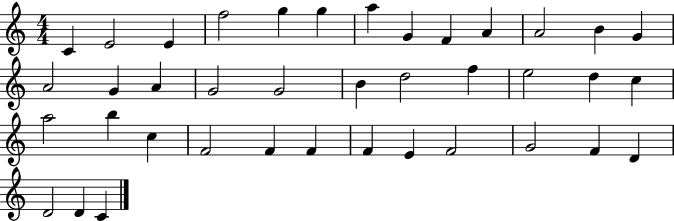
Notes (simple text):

C4/q E4/h E4/q F5/h G5/q G5/q A5/q G4/q F4/q A4/q A4/h B4/q G4/q A4/h G4/q A4/q G4/h G4/h B4/q D5/h F5/q E5/h D5/q C5/q A5/h B5/q C5/q F4/h F4/q F4/q F4/q E4/q F4/h G4/h F4/q D4/q D4/h D4/q C4/q